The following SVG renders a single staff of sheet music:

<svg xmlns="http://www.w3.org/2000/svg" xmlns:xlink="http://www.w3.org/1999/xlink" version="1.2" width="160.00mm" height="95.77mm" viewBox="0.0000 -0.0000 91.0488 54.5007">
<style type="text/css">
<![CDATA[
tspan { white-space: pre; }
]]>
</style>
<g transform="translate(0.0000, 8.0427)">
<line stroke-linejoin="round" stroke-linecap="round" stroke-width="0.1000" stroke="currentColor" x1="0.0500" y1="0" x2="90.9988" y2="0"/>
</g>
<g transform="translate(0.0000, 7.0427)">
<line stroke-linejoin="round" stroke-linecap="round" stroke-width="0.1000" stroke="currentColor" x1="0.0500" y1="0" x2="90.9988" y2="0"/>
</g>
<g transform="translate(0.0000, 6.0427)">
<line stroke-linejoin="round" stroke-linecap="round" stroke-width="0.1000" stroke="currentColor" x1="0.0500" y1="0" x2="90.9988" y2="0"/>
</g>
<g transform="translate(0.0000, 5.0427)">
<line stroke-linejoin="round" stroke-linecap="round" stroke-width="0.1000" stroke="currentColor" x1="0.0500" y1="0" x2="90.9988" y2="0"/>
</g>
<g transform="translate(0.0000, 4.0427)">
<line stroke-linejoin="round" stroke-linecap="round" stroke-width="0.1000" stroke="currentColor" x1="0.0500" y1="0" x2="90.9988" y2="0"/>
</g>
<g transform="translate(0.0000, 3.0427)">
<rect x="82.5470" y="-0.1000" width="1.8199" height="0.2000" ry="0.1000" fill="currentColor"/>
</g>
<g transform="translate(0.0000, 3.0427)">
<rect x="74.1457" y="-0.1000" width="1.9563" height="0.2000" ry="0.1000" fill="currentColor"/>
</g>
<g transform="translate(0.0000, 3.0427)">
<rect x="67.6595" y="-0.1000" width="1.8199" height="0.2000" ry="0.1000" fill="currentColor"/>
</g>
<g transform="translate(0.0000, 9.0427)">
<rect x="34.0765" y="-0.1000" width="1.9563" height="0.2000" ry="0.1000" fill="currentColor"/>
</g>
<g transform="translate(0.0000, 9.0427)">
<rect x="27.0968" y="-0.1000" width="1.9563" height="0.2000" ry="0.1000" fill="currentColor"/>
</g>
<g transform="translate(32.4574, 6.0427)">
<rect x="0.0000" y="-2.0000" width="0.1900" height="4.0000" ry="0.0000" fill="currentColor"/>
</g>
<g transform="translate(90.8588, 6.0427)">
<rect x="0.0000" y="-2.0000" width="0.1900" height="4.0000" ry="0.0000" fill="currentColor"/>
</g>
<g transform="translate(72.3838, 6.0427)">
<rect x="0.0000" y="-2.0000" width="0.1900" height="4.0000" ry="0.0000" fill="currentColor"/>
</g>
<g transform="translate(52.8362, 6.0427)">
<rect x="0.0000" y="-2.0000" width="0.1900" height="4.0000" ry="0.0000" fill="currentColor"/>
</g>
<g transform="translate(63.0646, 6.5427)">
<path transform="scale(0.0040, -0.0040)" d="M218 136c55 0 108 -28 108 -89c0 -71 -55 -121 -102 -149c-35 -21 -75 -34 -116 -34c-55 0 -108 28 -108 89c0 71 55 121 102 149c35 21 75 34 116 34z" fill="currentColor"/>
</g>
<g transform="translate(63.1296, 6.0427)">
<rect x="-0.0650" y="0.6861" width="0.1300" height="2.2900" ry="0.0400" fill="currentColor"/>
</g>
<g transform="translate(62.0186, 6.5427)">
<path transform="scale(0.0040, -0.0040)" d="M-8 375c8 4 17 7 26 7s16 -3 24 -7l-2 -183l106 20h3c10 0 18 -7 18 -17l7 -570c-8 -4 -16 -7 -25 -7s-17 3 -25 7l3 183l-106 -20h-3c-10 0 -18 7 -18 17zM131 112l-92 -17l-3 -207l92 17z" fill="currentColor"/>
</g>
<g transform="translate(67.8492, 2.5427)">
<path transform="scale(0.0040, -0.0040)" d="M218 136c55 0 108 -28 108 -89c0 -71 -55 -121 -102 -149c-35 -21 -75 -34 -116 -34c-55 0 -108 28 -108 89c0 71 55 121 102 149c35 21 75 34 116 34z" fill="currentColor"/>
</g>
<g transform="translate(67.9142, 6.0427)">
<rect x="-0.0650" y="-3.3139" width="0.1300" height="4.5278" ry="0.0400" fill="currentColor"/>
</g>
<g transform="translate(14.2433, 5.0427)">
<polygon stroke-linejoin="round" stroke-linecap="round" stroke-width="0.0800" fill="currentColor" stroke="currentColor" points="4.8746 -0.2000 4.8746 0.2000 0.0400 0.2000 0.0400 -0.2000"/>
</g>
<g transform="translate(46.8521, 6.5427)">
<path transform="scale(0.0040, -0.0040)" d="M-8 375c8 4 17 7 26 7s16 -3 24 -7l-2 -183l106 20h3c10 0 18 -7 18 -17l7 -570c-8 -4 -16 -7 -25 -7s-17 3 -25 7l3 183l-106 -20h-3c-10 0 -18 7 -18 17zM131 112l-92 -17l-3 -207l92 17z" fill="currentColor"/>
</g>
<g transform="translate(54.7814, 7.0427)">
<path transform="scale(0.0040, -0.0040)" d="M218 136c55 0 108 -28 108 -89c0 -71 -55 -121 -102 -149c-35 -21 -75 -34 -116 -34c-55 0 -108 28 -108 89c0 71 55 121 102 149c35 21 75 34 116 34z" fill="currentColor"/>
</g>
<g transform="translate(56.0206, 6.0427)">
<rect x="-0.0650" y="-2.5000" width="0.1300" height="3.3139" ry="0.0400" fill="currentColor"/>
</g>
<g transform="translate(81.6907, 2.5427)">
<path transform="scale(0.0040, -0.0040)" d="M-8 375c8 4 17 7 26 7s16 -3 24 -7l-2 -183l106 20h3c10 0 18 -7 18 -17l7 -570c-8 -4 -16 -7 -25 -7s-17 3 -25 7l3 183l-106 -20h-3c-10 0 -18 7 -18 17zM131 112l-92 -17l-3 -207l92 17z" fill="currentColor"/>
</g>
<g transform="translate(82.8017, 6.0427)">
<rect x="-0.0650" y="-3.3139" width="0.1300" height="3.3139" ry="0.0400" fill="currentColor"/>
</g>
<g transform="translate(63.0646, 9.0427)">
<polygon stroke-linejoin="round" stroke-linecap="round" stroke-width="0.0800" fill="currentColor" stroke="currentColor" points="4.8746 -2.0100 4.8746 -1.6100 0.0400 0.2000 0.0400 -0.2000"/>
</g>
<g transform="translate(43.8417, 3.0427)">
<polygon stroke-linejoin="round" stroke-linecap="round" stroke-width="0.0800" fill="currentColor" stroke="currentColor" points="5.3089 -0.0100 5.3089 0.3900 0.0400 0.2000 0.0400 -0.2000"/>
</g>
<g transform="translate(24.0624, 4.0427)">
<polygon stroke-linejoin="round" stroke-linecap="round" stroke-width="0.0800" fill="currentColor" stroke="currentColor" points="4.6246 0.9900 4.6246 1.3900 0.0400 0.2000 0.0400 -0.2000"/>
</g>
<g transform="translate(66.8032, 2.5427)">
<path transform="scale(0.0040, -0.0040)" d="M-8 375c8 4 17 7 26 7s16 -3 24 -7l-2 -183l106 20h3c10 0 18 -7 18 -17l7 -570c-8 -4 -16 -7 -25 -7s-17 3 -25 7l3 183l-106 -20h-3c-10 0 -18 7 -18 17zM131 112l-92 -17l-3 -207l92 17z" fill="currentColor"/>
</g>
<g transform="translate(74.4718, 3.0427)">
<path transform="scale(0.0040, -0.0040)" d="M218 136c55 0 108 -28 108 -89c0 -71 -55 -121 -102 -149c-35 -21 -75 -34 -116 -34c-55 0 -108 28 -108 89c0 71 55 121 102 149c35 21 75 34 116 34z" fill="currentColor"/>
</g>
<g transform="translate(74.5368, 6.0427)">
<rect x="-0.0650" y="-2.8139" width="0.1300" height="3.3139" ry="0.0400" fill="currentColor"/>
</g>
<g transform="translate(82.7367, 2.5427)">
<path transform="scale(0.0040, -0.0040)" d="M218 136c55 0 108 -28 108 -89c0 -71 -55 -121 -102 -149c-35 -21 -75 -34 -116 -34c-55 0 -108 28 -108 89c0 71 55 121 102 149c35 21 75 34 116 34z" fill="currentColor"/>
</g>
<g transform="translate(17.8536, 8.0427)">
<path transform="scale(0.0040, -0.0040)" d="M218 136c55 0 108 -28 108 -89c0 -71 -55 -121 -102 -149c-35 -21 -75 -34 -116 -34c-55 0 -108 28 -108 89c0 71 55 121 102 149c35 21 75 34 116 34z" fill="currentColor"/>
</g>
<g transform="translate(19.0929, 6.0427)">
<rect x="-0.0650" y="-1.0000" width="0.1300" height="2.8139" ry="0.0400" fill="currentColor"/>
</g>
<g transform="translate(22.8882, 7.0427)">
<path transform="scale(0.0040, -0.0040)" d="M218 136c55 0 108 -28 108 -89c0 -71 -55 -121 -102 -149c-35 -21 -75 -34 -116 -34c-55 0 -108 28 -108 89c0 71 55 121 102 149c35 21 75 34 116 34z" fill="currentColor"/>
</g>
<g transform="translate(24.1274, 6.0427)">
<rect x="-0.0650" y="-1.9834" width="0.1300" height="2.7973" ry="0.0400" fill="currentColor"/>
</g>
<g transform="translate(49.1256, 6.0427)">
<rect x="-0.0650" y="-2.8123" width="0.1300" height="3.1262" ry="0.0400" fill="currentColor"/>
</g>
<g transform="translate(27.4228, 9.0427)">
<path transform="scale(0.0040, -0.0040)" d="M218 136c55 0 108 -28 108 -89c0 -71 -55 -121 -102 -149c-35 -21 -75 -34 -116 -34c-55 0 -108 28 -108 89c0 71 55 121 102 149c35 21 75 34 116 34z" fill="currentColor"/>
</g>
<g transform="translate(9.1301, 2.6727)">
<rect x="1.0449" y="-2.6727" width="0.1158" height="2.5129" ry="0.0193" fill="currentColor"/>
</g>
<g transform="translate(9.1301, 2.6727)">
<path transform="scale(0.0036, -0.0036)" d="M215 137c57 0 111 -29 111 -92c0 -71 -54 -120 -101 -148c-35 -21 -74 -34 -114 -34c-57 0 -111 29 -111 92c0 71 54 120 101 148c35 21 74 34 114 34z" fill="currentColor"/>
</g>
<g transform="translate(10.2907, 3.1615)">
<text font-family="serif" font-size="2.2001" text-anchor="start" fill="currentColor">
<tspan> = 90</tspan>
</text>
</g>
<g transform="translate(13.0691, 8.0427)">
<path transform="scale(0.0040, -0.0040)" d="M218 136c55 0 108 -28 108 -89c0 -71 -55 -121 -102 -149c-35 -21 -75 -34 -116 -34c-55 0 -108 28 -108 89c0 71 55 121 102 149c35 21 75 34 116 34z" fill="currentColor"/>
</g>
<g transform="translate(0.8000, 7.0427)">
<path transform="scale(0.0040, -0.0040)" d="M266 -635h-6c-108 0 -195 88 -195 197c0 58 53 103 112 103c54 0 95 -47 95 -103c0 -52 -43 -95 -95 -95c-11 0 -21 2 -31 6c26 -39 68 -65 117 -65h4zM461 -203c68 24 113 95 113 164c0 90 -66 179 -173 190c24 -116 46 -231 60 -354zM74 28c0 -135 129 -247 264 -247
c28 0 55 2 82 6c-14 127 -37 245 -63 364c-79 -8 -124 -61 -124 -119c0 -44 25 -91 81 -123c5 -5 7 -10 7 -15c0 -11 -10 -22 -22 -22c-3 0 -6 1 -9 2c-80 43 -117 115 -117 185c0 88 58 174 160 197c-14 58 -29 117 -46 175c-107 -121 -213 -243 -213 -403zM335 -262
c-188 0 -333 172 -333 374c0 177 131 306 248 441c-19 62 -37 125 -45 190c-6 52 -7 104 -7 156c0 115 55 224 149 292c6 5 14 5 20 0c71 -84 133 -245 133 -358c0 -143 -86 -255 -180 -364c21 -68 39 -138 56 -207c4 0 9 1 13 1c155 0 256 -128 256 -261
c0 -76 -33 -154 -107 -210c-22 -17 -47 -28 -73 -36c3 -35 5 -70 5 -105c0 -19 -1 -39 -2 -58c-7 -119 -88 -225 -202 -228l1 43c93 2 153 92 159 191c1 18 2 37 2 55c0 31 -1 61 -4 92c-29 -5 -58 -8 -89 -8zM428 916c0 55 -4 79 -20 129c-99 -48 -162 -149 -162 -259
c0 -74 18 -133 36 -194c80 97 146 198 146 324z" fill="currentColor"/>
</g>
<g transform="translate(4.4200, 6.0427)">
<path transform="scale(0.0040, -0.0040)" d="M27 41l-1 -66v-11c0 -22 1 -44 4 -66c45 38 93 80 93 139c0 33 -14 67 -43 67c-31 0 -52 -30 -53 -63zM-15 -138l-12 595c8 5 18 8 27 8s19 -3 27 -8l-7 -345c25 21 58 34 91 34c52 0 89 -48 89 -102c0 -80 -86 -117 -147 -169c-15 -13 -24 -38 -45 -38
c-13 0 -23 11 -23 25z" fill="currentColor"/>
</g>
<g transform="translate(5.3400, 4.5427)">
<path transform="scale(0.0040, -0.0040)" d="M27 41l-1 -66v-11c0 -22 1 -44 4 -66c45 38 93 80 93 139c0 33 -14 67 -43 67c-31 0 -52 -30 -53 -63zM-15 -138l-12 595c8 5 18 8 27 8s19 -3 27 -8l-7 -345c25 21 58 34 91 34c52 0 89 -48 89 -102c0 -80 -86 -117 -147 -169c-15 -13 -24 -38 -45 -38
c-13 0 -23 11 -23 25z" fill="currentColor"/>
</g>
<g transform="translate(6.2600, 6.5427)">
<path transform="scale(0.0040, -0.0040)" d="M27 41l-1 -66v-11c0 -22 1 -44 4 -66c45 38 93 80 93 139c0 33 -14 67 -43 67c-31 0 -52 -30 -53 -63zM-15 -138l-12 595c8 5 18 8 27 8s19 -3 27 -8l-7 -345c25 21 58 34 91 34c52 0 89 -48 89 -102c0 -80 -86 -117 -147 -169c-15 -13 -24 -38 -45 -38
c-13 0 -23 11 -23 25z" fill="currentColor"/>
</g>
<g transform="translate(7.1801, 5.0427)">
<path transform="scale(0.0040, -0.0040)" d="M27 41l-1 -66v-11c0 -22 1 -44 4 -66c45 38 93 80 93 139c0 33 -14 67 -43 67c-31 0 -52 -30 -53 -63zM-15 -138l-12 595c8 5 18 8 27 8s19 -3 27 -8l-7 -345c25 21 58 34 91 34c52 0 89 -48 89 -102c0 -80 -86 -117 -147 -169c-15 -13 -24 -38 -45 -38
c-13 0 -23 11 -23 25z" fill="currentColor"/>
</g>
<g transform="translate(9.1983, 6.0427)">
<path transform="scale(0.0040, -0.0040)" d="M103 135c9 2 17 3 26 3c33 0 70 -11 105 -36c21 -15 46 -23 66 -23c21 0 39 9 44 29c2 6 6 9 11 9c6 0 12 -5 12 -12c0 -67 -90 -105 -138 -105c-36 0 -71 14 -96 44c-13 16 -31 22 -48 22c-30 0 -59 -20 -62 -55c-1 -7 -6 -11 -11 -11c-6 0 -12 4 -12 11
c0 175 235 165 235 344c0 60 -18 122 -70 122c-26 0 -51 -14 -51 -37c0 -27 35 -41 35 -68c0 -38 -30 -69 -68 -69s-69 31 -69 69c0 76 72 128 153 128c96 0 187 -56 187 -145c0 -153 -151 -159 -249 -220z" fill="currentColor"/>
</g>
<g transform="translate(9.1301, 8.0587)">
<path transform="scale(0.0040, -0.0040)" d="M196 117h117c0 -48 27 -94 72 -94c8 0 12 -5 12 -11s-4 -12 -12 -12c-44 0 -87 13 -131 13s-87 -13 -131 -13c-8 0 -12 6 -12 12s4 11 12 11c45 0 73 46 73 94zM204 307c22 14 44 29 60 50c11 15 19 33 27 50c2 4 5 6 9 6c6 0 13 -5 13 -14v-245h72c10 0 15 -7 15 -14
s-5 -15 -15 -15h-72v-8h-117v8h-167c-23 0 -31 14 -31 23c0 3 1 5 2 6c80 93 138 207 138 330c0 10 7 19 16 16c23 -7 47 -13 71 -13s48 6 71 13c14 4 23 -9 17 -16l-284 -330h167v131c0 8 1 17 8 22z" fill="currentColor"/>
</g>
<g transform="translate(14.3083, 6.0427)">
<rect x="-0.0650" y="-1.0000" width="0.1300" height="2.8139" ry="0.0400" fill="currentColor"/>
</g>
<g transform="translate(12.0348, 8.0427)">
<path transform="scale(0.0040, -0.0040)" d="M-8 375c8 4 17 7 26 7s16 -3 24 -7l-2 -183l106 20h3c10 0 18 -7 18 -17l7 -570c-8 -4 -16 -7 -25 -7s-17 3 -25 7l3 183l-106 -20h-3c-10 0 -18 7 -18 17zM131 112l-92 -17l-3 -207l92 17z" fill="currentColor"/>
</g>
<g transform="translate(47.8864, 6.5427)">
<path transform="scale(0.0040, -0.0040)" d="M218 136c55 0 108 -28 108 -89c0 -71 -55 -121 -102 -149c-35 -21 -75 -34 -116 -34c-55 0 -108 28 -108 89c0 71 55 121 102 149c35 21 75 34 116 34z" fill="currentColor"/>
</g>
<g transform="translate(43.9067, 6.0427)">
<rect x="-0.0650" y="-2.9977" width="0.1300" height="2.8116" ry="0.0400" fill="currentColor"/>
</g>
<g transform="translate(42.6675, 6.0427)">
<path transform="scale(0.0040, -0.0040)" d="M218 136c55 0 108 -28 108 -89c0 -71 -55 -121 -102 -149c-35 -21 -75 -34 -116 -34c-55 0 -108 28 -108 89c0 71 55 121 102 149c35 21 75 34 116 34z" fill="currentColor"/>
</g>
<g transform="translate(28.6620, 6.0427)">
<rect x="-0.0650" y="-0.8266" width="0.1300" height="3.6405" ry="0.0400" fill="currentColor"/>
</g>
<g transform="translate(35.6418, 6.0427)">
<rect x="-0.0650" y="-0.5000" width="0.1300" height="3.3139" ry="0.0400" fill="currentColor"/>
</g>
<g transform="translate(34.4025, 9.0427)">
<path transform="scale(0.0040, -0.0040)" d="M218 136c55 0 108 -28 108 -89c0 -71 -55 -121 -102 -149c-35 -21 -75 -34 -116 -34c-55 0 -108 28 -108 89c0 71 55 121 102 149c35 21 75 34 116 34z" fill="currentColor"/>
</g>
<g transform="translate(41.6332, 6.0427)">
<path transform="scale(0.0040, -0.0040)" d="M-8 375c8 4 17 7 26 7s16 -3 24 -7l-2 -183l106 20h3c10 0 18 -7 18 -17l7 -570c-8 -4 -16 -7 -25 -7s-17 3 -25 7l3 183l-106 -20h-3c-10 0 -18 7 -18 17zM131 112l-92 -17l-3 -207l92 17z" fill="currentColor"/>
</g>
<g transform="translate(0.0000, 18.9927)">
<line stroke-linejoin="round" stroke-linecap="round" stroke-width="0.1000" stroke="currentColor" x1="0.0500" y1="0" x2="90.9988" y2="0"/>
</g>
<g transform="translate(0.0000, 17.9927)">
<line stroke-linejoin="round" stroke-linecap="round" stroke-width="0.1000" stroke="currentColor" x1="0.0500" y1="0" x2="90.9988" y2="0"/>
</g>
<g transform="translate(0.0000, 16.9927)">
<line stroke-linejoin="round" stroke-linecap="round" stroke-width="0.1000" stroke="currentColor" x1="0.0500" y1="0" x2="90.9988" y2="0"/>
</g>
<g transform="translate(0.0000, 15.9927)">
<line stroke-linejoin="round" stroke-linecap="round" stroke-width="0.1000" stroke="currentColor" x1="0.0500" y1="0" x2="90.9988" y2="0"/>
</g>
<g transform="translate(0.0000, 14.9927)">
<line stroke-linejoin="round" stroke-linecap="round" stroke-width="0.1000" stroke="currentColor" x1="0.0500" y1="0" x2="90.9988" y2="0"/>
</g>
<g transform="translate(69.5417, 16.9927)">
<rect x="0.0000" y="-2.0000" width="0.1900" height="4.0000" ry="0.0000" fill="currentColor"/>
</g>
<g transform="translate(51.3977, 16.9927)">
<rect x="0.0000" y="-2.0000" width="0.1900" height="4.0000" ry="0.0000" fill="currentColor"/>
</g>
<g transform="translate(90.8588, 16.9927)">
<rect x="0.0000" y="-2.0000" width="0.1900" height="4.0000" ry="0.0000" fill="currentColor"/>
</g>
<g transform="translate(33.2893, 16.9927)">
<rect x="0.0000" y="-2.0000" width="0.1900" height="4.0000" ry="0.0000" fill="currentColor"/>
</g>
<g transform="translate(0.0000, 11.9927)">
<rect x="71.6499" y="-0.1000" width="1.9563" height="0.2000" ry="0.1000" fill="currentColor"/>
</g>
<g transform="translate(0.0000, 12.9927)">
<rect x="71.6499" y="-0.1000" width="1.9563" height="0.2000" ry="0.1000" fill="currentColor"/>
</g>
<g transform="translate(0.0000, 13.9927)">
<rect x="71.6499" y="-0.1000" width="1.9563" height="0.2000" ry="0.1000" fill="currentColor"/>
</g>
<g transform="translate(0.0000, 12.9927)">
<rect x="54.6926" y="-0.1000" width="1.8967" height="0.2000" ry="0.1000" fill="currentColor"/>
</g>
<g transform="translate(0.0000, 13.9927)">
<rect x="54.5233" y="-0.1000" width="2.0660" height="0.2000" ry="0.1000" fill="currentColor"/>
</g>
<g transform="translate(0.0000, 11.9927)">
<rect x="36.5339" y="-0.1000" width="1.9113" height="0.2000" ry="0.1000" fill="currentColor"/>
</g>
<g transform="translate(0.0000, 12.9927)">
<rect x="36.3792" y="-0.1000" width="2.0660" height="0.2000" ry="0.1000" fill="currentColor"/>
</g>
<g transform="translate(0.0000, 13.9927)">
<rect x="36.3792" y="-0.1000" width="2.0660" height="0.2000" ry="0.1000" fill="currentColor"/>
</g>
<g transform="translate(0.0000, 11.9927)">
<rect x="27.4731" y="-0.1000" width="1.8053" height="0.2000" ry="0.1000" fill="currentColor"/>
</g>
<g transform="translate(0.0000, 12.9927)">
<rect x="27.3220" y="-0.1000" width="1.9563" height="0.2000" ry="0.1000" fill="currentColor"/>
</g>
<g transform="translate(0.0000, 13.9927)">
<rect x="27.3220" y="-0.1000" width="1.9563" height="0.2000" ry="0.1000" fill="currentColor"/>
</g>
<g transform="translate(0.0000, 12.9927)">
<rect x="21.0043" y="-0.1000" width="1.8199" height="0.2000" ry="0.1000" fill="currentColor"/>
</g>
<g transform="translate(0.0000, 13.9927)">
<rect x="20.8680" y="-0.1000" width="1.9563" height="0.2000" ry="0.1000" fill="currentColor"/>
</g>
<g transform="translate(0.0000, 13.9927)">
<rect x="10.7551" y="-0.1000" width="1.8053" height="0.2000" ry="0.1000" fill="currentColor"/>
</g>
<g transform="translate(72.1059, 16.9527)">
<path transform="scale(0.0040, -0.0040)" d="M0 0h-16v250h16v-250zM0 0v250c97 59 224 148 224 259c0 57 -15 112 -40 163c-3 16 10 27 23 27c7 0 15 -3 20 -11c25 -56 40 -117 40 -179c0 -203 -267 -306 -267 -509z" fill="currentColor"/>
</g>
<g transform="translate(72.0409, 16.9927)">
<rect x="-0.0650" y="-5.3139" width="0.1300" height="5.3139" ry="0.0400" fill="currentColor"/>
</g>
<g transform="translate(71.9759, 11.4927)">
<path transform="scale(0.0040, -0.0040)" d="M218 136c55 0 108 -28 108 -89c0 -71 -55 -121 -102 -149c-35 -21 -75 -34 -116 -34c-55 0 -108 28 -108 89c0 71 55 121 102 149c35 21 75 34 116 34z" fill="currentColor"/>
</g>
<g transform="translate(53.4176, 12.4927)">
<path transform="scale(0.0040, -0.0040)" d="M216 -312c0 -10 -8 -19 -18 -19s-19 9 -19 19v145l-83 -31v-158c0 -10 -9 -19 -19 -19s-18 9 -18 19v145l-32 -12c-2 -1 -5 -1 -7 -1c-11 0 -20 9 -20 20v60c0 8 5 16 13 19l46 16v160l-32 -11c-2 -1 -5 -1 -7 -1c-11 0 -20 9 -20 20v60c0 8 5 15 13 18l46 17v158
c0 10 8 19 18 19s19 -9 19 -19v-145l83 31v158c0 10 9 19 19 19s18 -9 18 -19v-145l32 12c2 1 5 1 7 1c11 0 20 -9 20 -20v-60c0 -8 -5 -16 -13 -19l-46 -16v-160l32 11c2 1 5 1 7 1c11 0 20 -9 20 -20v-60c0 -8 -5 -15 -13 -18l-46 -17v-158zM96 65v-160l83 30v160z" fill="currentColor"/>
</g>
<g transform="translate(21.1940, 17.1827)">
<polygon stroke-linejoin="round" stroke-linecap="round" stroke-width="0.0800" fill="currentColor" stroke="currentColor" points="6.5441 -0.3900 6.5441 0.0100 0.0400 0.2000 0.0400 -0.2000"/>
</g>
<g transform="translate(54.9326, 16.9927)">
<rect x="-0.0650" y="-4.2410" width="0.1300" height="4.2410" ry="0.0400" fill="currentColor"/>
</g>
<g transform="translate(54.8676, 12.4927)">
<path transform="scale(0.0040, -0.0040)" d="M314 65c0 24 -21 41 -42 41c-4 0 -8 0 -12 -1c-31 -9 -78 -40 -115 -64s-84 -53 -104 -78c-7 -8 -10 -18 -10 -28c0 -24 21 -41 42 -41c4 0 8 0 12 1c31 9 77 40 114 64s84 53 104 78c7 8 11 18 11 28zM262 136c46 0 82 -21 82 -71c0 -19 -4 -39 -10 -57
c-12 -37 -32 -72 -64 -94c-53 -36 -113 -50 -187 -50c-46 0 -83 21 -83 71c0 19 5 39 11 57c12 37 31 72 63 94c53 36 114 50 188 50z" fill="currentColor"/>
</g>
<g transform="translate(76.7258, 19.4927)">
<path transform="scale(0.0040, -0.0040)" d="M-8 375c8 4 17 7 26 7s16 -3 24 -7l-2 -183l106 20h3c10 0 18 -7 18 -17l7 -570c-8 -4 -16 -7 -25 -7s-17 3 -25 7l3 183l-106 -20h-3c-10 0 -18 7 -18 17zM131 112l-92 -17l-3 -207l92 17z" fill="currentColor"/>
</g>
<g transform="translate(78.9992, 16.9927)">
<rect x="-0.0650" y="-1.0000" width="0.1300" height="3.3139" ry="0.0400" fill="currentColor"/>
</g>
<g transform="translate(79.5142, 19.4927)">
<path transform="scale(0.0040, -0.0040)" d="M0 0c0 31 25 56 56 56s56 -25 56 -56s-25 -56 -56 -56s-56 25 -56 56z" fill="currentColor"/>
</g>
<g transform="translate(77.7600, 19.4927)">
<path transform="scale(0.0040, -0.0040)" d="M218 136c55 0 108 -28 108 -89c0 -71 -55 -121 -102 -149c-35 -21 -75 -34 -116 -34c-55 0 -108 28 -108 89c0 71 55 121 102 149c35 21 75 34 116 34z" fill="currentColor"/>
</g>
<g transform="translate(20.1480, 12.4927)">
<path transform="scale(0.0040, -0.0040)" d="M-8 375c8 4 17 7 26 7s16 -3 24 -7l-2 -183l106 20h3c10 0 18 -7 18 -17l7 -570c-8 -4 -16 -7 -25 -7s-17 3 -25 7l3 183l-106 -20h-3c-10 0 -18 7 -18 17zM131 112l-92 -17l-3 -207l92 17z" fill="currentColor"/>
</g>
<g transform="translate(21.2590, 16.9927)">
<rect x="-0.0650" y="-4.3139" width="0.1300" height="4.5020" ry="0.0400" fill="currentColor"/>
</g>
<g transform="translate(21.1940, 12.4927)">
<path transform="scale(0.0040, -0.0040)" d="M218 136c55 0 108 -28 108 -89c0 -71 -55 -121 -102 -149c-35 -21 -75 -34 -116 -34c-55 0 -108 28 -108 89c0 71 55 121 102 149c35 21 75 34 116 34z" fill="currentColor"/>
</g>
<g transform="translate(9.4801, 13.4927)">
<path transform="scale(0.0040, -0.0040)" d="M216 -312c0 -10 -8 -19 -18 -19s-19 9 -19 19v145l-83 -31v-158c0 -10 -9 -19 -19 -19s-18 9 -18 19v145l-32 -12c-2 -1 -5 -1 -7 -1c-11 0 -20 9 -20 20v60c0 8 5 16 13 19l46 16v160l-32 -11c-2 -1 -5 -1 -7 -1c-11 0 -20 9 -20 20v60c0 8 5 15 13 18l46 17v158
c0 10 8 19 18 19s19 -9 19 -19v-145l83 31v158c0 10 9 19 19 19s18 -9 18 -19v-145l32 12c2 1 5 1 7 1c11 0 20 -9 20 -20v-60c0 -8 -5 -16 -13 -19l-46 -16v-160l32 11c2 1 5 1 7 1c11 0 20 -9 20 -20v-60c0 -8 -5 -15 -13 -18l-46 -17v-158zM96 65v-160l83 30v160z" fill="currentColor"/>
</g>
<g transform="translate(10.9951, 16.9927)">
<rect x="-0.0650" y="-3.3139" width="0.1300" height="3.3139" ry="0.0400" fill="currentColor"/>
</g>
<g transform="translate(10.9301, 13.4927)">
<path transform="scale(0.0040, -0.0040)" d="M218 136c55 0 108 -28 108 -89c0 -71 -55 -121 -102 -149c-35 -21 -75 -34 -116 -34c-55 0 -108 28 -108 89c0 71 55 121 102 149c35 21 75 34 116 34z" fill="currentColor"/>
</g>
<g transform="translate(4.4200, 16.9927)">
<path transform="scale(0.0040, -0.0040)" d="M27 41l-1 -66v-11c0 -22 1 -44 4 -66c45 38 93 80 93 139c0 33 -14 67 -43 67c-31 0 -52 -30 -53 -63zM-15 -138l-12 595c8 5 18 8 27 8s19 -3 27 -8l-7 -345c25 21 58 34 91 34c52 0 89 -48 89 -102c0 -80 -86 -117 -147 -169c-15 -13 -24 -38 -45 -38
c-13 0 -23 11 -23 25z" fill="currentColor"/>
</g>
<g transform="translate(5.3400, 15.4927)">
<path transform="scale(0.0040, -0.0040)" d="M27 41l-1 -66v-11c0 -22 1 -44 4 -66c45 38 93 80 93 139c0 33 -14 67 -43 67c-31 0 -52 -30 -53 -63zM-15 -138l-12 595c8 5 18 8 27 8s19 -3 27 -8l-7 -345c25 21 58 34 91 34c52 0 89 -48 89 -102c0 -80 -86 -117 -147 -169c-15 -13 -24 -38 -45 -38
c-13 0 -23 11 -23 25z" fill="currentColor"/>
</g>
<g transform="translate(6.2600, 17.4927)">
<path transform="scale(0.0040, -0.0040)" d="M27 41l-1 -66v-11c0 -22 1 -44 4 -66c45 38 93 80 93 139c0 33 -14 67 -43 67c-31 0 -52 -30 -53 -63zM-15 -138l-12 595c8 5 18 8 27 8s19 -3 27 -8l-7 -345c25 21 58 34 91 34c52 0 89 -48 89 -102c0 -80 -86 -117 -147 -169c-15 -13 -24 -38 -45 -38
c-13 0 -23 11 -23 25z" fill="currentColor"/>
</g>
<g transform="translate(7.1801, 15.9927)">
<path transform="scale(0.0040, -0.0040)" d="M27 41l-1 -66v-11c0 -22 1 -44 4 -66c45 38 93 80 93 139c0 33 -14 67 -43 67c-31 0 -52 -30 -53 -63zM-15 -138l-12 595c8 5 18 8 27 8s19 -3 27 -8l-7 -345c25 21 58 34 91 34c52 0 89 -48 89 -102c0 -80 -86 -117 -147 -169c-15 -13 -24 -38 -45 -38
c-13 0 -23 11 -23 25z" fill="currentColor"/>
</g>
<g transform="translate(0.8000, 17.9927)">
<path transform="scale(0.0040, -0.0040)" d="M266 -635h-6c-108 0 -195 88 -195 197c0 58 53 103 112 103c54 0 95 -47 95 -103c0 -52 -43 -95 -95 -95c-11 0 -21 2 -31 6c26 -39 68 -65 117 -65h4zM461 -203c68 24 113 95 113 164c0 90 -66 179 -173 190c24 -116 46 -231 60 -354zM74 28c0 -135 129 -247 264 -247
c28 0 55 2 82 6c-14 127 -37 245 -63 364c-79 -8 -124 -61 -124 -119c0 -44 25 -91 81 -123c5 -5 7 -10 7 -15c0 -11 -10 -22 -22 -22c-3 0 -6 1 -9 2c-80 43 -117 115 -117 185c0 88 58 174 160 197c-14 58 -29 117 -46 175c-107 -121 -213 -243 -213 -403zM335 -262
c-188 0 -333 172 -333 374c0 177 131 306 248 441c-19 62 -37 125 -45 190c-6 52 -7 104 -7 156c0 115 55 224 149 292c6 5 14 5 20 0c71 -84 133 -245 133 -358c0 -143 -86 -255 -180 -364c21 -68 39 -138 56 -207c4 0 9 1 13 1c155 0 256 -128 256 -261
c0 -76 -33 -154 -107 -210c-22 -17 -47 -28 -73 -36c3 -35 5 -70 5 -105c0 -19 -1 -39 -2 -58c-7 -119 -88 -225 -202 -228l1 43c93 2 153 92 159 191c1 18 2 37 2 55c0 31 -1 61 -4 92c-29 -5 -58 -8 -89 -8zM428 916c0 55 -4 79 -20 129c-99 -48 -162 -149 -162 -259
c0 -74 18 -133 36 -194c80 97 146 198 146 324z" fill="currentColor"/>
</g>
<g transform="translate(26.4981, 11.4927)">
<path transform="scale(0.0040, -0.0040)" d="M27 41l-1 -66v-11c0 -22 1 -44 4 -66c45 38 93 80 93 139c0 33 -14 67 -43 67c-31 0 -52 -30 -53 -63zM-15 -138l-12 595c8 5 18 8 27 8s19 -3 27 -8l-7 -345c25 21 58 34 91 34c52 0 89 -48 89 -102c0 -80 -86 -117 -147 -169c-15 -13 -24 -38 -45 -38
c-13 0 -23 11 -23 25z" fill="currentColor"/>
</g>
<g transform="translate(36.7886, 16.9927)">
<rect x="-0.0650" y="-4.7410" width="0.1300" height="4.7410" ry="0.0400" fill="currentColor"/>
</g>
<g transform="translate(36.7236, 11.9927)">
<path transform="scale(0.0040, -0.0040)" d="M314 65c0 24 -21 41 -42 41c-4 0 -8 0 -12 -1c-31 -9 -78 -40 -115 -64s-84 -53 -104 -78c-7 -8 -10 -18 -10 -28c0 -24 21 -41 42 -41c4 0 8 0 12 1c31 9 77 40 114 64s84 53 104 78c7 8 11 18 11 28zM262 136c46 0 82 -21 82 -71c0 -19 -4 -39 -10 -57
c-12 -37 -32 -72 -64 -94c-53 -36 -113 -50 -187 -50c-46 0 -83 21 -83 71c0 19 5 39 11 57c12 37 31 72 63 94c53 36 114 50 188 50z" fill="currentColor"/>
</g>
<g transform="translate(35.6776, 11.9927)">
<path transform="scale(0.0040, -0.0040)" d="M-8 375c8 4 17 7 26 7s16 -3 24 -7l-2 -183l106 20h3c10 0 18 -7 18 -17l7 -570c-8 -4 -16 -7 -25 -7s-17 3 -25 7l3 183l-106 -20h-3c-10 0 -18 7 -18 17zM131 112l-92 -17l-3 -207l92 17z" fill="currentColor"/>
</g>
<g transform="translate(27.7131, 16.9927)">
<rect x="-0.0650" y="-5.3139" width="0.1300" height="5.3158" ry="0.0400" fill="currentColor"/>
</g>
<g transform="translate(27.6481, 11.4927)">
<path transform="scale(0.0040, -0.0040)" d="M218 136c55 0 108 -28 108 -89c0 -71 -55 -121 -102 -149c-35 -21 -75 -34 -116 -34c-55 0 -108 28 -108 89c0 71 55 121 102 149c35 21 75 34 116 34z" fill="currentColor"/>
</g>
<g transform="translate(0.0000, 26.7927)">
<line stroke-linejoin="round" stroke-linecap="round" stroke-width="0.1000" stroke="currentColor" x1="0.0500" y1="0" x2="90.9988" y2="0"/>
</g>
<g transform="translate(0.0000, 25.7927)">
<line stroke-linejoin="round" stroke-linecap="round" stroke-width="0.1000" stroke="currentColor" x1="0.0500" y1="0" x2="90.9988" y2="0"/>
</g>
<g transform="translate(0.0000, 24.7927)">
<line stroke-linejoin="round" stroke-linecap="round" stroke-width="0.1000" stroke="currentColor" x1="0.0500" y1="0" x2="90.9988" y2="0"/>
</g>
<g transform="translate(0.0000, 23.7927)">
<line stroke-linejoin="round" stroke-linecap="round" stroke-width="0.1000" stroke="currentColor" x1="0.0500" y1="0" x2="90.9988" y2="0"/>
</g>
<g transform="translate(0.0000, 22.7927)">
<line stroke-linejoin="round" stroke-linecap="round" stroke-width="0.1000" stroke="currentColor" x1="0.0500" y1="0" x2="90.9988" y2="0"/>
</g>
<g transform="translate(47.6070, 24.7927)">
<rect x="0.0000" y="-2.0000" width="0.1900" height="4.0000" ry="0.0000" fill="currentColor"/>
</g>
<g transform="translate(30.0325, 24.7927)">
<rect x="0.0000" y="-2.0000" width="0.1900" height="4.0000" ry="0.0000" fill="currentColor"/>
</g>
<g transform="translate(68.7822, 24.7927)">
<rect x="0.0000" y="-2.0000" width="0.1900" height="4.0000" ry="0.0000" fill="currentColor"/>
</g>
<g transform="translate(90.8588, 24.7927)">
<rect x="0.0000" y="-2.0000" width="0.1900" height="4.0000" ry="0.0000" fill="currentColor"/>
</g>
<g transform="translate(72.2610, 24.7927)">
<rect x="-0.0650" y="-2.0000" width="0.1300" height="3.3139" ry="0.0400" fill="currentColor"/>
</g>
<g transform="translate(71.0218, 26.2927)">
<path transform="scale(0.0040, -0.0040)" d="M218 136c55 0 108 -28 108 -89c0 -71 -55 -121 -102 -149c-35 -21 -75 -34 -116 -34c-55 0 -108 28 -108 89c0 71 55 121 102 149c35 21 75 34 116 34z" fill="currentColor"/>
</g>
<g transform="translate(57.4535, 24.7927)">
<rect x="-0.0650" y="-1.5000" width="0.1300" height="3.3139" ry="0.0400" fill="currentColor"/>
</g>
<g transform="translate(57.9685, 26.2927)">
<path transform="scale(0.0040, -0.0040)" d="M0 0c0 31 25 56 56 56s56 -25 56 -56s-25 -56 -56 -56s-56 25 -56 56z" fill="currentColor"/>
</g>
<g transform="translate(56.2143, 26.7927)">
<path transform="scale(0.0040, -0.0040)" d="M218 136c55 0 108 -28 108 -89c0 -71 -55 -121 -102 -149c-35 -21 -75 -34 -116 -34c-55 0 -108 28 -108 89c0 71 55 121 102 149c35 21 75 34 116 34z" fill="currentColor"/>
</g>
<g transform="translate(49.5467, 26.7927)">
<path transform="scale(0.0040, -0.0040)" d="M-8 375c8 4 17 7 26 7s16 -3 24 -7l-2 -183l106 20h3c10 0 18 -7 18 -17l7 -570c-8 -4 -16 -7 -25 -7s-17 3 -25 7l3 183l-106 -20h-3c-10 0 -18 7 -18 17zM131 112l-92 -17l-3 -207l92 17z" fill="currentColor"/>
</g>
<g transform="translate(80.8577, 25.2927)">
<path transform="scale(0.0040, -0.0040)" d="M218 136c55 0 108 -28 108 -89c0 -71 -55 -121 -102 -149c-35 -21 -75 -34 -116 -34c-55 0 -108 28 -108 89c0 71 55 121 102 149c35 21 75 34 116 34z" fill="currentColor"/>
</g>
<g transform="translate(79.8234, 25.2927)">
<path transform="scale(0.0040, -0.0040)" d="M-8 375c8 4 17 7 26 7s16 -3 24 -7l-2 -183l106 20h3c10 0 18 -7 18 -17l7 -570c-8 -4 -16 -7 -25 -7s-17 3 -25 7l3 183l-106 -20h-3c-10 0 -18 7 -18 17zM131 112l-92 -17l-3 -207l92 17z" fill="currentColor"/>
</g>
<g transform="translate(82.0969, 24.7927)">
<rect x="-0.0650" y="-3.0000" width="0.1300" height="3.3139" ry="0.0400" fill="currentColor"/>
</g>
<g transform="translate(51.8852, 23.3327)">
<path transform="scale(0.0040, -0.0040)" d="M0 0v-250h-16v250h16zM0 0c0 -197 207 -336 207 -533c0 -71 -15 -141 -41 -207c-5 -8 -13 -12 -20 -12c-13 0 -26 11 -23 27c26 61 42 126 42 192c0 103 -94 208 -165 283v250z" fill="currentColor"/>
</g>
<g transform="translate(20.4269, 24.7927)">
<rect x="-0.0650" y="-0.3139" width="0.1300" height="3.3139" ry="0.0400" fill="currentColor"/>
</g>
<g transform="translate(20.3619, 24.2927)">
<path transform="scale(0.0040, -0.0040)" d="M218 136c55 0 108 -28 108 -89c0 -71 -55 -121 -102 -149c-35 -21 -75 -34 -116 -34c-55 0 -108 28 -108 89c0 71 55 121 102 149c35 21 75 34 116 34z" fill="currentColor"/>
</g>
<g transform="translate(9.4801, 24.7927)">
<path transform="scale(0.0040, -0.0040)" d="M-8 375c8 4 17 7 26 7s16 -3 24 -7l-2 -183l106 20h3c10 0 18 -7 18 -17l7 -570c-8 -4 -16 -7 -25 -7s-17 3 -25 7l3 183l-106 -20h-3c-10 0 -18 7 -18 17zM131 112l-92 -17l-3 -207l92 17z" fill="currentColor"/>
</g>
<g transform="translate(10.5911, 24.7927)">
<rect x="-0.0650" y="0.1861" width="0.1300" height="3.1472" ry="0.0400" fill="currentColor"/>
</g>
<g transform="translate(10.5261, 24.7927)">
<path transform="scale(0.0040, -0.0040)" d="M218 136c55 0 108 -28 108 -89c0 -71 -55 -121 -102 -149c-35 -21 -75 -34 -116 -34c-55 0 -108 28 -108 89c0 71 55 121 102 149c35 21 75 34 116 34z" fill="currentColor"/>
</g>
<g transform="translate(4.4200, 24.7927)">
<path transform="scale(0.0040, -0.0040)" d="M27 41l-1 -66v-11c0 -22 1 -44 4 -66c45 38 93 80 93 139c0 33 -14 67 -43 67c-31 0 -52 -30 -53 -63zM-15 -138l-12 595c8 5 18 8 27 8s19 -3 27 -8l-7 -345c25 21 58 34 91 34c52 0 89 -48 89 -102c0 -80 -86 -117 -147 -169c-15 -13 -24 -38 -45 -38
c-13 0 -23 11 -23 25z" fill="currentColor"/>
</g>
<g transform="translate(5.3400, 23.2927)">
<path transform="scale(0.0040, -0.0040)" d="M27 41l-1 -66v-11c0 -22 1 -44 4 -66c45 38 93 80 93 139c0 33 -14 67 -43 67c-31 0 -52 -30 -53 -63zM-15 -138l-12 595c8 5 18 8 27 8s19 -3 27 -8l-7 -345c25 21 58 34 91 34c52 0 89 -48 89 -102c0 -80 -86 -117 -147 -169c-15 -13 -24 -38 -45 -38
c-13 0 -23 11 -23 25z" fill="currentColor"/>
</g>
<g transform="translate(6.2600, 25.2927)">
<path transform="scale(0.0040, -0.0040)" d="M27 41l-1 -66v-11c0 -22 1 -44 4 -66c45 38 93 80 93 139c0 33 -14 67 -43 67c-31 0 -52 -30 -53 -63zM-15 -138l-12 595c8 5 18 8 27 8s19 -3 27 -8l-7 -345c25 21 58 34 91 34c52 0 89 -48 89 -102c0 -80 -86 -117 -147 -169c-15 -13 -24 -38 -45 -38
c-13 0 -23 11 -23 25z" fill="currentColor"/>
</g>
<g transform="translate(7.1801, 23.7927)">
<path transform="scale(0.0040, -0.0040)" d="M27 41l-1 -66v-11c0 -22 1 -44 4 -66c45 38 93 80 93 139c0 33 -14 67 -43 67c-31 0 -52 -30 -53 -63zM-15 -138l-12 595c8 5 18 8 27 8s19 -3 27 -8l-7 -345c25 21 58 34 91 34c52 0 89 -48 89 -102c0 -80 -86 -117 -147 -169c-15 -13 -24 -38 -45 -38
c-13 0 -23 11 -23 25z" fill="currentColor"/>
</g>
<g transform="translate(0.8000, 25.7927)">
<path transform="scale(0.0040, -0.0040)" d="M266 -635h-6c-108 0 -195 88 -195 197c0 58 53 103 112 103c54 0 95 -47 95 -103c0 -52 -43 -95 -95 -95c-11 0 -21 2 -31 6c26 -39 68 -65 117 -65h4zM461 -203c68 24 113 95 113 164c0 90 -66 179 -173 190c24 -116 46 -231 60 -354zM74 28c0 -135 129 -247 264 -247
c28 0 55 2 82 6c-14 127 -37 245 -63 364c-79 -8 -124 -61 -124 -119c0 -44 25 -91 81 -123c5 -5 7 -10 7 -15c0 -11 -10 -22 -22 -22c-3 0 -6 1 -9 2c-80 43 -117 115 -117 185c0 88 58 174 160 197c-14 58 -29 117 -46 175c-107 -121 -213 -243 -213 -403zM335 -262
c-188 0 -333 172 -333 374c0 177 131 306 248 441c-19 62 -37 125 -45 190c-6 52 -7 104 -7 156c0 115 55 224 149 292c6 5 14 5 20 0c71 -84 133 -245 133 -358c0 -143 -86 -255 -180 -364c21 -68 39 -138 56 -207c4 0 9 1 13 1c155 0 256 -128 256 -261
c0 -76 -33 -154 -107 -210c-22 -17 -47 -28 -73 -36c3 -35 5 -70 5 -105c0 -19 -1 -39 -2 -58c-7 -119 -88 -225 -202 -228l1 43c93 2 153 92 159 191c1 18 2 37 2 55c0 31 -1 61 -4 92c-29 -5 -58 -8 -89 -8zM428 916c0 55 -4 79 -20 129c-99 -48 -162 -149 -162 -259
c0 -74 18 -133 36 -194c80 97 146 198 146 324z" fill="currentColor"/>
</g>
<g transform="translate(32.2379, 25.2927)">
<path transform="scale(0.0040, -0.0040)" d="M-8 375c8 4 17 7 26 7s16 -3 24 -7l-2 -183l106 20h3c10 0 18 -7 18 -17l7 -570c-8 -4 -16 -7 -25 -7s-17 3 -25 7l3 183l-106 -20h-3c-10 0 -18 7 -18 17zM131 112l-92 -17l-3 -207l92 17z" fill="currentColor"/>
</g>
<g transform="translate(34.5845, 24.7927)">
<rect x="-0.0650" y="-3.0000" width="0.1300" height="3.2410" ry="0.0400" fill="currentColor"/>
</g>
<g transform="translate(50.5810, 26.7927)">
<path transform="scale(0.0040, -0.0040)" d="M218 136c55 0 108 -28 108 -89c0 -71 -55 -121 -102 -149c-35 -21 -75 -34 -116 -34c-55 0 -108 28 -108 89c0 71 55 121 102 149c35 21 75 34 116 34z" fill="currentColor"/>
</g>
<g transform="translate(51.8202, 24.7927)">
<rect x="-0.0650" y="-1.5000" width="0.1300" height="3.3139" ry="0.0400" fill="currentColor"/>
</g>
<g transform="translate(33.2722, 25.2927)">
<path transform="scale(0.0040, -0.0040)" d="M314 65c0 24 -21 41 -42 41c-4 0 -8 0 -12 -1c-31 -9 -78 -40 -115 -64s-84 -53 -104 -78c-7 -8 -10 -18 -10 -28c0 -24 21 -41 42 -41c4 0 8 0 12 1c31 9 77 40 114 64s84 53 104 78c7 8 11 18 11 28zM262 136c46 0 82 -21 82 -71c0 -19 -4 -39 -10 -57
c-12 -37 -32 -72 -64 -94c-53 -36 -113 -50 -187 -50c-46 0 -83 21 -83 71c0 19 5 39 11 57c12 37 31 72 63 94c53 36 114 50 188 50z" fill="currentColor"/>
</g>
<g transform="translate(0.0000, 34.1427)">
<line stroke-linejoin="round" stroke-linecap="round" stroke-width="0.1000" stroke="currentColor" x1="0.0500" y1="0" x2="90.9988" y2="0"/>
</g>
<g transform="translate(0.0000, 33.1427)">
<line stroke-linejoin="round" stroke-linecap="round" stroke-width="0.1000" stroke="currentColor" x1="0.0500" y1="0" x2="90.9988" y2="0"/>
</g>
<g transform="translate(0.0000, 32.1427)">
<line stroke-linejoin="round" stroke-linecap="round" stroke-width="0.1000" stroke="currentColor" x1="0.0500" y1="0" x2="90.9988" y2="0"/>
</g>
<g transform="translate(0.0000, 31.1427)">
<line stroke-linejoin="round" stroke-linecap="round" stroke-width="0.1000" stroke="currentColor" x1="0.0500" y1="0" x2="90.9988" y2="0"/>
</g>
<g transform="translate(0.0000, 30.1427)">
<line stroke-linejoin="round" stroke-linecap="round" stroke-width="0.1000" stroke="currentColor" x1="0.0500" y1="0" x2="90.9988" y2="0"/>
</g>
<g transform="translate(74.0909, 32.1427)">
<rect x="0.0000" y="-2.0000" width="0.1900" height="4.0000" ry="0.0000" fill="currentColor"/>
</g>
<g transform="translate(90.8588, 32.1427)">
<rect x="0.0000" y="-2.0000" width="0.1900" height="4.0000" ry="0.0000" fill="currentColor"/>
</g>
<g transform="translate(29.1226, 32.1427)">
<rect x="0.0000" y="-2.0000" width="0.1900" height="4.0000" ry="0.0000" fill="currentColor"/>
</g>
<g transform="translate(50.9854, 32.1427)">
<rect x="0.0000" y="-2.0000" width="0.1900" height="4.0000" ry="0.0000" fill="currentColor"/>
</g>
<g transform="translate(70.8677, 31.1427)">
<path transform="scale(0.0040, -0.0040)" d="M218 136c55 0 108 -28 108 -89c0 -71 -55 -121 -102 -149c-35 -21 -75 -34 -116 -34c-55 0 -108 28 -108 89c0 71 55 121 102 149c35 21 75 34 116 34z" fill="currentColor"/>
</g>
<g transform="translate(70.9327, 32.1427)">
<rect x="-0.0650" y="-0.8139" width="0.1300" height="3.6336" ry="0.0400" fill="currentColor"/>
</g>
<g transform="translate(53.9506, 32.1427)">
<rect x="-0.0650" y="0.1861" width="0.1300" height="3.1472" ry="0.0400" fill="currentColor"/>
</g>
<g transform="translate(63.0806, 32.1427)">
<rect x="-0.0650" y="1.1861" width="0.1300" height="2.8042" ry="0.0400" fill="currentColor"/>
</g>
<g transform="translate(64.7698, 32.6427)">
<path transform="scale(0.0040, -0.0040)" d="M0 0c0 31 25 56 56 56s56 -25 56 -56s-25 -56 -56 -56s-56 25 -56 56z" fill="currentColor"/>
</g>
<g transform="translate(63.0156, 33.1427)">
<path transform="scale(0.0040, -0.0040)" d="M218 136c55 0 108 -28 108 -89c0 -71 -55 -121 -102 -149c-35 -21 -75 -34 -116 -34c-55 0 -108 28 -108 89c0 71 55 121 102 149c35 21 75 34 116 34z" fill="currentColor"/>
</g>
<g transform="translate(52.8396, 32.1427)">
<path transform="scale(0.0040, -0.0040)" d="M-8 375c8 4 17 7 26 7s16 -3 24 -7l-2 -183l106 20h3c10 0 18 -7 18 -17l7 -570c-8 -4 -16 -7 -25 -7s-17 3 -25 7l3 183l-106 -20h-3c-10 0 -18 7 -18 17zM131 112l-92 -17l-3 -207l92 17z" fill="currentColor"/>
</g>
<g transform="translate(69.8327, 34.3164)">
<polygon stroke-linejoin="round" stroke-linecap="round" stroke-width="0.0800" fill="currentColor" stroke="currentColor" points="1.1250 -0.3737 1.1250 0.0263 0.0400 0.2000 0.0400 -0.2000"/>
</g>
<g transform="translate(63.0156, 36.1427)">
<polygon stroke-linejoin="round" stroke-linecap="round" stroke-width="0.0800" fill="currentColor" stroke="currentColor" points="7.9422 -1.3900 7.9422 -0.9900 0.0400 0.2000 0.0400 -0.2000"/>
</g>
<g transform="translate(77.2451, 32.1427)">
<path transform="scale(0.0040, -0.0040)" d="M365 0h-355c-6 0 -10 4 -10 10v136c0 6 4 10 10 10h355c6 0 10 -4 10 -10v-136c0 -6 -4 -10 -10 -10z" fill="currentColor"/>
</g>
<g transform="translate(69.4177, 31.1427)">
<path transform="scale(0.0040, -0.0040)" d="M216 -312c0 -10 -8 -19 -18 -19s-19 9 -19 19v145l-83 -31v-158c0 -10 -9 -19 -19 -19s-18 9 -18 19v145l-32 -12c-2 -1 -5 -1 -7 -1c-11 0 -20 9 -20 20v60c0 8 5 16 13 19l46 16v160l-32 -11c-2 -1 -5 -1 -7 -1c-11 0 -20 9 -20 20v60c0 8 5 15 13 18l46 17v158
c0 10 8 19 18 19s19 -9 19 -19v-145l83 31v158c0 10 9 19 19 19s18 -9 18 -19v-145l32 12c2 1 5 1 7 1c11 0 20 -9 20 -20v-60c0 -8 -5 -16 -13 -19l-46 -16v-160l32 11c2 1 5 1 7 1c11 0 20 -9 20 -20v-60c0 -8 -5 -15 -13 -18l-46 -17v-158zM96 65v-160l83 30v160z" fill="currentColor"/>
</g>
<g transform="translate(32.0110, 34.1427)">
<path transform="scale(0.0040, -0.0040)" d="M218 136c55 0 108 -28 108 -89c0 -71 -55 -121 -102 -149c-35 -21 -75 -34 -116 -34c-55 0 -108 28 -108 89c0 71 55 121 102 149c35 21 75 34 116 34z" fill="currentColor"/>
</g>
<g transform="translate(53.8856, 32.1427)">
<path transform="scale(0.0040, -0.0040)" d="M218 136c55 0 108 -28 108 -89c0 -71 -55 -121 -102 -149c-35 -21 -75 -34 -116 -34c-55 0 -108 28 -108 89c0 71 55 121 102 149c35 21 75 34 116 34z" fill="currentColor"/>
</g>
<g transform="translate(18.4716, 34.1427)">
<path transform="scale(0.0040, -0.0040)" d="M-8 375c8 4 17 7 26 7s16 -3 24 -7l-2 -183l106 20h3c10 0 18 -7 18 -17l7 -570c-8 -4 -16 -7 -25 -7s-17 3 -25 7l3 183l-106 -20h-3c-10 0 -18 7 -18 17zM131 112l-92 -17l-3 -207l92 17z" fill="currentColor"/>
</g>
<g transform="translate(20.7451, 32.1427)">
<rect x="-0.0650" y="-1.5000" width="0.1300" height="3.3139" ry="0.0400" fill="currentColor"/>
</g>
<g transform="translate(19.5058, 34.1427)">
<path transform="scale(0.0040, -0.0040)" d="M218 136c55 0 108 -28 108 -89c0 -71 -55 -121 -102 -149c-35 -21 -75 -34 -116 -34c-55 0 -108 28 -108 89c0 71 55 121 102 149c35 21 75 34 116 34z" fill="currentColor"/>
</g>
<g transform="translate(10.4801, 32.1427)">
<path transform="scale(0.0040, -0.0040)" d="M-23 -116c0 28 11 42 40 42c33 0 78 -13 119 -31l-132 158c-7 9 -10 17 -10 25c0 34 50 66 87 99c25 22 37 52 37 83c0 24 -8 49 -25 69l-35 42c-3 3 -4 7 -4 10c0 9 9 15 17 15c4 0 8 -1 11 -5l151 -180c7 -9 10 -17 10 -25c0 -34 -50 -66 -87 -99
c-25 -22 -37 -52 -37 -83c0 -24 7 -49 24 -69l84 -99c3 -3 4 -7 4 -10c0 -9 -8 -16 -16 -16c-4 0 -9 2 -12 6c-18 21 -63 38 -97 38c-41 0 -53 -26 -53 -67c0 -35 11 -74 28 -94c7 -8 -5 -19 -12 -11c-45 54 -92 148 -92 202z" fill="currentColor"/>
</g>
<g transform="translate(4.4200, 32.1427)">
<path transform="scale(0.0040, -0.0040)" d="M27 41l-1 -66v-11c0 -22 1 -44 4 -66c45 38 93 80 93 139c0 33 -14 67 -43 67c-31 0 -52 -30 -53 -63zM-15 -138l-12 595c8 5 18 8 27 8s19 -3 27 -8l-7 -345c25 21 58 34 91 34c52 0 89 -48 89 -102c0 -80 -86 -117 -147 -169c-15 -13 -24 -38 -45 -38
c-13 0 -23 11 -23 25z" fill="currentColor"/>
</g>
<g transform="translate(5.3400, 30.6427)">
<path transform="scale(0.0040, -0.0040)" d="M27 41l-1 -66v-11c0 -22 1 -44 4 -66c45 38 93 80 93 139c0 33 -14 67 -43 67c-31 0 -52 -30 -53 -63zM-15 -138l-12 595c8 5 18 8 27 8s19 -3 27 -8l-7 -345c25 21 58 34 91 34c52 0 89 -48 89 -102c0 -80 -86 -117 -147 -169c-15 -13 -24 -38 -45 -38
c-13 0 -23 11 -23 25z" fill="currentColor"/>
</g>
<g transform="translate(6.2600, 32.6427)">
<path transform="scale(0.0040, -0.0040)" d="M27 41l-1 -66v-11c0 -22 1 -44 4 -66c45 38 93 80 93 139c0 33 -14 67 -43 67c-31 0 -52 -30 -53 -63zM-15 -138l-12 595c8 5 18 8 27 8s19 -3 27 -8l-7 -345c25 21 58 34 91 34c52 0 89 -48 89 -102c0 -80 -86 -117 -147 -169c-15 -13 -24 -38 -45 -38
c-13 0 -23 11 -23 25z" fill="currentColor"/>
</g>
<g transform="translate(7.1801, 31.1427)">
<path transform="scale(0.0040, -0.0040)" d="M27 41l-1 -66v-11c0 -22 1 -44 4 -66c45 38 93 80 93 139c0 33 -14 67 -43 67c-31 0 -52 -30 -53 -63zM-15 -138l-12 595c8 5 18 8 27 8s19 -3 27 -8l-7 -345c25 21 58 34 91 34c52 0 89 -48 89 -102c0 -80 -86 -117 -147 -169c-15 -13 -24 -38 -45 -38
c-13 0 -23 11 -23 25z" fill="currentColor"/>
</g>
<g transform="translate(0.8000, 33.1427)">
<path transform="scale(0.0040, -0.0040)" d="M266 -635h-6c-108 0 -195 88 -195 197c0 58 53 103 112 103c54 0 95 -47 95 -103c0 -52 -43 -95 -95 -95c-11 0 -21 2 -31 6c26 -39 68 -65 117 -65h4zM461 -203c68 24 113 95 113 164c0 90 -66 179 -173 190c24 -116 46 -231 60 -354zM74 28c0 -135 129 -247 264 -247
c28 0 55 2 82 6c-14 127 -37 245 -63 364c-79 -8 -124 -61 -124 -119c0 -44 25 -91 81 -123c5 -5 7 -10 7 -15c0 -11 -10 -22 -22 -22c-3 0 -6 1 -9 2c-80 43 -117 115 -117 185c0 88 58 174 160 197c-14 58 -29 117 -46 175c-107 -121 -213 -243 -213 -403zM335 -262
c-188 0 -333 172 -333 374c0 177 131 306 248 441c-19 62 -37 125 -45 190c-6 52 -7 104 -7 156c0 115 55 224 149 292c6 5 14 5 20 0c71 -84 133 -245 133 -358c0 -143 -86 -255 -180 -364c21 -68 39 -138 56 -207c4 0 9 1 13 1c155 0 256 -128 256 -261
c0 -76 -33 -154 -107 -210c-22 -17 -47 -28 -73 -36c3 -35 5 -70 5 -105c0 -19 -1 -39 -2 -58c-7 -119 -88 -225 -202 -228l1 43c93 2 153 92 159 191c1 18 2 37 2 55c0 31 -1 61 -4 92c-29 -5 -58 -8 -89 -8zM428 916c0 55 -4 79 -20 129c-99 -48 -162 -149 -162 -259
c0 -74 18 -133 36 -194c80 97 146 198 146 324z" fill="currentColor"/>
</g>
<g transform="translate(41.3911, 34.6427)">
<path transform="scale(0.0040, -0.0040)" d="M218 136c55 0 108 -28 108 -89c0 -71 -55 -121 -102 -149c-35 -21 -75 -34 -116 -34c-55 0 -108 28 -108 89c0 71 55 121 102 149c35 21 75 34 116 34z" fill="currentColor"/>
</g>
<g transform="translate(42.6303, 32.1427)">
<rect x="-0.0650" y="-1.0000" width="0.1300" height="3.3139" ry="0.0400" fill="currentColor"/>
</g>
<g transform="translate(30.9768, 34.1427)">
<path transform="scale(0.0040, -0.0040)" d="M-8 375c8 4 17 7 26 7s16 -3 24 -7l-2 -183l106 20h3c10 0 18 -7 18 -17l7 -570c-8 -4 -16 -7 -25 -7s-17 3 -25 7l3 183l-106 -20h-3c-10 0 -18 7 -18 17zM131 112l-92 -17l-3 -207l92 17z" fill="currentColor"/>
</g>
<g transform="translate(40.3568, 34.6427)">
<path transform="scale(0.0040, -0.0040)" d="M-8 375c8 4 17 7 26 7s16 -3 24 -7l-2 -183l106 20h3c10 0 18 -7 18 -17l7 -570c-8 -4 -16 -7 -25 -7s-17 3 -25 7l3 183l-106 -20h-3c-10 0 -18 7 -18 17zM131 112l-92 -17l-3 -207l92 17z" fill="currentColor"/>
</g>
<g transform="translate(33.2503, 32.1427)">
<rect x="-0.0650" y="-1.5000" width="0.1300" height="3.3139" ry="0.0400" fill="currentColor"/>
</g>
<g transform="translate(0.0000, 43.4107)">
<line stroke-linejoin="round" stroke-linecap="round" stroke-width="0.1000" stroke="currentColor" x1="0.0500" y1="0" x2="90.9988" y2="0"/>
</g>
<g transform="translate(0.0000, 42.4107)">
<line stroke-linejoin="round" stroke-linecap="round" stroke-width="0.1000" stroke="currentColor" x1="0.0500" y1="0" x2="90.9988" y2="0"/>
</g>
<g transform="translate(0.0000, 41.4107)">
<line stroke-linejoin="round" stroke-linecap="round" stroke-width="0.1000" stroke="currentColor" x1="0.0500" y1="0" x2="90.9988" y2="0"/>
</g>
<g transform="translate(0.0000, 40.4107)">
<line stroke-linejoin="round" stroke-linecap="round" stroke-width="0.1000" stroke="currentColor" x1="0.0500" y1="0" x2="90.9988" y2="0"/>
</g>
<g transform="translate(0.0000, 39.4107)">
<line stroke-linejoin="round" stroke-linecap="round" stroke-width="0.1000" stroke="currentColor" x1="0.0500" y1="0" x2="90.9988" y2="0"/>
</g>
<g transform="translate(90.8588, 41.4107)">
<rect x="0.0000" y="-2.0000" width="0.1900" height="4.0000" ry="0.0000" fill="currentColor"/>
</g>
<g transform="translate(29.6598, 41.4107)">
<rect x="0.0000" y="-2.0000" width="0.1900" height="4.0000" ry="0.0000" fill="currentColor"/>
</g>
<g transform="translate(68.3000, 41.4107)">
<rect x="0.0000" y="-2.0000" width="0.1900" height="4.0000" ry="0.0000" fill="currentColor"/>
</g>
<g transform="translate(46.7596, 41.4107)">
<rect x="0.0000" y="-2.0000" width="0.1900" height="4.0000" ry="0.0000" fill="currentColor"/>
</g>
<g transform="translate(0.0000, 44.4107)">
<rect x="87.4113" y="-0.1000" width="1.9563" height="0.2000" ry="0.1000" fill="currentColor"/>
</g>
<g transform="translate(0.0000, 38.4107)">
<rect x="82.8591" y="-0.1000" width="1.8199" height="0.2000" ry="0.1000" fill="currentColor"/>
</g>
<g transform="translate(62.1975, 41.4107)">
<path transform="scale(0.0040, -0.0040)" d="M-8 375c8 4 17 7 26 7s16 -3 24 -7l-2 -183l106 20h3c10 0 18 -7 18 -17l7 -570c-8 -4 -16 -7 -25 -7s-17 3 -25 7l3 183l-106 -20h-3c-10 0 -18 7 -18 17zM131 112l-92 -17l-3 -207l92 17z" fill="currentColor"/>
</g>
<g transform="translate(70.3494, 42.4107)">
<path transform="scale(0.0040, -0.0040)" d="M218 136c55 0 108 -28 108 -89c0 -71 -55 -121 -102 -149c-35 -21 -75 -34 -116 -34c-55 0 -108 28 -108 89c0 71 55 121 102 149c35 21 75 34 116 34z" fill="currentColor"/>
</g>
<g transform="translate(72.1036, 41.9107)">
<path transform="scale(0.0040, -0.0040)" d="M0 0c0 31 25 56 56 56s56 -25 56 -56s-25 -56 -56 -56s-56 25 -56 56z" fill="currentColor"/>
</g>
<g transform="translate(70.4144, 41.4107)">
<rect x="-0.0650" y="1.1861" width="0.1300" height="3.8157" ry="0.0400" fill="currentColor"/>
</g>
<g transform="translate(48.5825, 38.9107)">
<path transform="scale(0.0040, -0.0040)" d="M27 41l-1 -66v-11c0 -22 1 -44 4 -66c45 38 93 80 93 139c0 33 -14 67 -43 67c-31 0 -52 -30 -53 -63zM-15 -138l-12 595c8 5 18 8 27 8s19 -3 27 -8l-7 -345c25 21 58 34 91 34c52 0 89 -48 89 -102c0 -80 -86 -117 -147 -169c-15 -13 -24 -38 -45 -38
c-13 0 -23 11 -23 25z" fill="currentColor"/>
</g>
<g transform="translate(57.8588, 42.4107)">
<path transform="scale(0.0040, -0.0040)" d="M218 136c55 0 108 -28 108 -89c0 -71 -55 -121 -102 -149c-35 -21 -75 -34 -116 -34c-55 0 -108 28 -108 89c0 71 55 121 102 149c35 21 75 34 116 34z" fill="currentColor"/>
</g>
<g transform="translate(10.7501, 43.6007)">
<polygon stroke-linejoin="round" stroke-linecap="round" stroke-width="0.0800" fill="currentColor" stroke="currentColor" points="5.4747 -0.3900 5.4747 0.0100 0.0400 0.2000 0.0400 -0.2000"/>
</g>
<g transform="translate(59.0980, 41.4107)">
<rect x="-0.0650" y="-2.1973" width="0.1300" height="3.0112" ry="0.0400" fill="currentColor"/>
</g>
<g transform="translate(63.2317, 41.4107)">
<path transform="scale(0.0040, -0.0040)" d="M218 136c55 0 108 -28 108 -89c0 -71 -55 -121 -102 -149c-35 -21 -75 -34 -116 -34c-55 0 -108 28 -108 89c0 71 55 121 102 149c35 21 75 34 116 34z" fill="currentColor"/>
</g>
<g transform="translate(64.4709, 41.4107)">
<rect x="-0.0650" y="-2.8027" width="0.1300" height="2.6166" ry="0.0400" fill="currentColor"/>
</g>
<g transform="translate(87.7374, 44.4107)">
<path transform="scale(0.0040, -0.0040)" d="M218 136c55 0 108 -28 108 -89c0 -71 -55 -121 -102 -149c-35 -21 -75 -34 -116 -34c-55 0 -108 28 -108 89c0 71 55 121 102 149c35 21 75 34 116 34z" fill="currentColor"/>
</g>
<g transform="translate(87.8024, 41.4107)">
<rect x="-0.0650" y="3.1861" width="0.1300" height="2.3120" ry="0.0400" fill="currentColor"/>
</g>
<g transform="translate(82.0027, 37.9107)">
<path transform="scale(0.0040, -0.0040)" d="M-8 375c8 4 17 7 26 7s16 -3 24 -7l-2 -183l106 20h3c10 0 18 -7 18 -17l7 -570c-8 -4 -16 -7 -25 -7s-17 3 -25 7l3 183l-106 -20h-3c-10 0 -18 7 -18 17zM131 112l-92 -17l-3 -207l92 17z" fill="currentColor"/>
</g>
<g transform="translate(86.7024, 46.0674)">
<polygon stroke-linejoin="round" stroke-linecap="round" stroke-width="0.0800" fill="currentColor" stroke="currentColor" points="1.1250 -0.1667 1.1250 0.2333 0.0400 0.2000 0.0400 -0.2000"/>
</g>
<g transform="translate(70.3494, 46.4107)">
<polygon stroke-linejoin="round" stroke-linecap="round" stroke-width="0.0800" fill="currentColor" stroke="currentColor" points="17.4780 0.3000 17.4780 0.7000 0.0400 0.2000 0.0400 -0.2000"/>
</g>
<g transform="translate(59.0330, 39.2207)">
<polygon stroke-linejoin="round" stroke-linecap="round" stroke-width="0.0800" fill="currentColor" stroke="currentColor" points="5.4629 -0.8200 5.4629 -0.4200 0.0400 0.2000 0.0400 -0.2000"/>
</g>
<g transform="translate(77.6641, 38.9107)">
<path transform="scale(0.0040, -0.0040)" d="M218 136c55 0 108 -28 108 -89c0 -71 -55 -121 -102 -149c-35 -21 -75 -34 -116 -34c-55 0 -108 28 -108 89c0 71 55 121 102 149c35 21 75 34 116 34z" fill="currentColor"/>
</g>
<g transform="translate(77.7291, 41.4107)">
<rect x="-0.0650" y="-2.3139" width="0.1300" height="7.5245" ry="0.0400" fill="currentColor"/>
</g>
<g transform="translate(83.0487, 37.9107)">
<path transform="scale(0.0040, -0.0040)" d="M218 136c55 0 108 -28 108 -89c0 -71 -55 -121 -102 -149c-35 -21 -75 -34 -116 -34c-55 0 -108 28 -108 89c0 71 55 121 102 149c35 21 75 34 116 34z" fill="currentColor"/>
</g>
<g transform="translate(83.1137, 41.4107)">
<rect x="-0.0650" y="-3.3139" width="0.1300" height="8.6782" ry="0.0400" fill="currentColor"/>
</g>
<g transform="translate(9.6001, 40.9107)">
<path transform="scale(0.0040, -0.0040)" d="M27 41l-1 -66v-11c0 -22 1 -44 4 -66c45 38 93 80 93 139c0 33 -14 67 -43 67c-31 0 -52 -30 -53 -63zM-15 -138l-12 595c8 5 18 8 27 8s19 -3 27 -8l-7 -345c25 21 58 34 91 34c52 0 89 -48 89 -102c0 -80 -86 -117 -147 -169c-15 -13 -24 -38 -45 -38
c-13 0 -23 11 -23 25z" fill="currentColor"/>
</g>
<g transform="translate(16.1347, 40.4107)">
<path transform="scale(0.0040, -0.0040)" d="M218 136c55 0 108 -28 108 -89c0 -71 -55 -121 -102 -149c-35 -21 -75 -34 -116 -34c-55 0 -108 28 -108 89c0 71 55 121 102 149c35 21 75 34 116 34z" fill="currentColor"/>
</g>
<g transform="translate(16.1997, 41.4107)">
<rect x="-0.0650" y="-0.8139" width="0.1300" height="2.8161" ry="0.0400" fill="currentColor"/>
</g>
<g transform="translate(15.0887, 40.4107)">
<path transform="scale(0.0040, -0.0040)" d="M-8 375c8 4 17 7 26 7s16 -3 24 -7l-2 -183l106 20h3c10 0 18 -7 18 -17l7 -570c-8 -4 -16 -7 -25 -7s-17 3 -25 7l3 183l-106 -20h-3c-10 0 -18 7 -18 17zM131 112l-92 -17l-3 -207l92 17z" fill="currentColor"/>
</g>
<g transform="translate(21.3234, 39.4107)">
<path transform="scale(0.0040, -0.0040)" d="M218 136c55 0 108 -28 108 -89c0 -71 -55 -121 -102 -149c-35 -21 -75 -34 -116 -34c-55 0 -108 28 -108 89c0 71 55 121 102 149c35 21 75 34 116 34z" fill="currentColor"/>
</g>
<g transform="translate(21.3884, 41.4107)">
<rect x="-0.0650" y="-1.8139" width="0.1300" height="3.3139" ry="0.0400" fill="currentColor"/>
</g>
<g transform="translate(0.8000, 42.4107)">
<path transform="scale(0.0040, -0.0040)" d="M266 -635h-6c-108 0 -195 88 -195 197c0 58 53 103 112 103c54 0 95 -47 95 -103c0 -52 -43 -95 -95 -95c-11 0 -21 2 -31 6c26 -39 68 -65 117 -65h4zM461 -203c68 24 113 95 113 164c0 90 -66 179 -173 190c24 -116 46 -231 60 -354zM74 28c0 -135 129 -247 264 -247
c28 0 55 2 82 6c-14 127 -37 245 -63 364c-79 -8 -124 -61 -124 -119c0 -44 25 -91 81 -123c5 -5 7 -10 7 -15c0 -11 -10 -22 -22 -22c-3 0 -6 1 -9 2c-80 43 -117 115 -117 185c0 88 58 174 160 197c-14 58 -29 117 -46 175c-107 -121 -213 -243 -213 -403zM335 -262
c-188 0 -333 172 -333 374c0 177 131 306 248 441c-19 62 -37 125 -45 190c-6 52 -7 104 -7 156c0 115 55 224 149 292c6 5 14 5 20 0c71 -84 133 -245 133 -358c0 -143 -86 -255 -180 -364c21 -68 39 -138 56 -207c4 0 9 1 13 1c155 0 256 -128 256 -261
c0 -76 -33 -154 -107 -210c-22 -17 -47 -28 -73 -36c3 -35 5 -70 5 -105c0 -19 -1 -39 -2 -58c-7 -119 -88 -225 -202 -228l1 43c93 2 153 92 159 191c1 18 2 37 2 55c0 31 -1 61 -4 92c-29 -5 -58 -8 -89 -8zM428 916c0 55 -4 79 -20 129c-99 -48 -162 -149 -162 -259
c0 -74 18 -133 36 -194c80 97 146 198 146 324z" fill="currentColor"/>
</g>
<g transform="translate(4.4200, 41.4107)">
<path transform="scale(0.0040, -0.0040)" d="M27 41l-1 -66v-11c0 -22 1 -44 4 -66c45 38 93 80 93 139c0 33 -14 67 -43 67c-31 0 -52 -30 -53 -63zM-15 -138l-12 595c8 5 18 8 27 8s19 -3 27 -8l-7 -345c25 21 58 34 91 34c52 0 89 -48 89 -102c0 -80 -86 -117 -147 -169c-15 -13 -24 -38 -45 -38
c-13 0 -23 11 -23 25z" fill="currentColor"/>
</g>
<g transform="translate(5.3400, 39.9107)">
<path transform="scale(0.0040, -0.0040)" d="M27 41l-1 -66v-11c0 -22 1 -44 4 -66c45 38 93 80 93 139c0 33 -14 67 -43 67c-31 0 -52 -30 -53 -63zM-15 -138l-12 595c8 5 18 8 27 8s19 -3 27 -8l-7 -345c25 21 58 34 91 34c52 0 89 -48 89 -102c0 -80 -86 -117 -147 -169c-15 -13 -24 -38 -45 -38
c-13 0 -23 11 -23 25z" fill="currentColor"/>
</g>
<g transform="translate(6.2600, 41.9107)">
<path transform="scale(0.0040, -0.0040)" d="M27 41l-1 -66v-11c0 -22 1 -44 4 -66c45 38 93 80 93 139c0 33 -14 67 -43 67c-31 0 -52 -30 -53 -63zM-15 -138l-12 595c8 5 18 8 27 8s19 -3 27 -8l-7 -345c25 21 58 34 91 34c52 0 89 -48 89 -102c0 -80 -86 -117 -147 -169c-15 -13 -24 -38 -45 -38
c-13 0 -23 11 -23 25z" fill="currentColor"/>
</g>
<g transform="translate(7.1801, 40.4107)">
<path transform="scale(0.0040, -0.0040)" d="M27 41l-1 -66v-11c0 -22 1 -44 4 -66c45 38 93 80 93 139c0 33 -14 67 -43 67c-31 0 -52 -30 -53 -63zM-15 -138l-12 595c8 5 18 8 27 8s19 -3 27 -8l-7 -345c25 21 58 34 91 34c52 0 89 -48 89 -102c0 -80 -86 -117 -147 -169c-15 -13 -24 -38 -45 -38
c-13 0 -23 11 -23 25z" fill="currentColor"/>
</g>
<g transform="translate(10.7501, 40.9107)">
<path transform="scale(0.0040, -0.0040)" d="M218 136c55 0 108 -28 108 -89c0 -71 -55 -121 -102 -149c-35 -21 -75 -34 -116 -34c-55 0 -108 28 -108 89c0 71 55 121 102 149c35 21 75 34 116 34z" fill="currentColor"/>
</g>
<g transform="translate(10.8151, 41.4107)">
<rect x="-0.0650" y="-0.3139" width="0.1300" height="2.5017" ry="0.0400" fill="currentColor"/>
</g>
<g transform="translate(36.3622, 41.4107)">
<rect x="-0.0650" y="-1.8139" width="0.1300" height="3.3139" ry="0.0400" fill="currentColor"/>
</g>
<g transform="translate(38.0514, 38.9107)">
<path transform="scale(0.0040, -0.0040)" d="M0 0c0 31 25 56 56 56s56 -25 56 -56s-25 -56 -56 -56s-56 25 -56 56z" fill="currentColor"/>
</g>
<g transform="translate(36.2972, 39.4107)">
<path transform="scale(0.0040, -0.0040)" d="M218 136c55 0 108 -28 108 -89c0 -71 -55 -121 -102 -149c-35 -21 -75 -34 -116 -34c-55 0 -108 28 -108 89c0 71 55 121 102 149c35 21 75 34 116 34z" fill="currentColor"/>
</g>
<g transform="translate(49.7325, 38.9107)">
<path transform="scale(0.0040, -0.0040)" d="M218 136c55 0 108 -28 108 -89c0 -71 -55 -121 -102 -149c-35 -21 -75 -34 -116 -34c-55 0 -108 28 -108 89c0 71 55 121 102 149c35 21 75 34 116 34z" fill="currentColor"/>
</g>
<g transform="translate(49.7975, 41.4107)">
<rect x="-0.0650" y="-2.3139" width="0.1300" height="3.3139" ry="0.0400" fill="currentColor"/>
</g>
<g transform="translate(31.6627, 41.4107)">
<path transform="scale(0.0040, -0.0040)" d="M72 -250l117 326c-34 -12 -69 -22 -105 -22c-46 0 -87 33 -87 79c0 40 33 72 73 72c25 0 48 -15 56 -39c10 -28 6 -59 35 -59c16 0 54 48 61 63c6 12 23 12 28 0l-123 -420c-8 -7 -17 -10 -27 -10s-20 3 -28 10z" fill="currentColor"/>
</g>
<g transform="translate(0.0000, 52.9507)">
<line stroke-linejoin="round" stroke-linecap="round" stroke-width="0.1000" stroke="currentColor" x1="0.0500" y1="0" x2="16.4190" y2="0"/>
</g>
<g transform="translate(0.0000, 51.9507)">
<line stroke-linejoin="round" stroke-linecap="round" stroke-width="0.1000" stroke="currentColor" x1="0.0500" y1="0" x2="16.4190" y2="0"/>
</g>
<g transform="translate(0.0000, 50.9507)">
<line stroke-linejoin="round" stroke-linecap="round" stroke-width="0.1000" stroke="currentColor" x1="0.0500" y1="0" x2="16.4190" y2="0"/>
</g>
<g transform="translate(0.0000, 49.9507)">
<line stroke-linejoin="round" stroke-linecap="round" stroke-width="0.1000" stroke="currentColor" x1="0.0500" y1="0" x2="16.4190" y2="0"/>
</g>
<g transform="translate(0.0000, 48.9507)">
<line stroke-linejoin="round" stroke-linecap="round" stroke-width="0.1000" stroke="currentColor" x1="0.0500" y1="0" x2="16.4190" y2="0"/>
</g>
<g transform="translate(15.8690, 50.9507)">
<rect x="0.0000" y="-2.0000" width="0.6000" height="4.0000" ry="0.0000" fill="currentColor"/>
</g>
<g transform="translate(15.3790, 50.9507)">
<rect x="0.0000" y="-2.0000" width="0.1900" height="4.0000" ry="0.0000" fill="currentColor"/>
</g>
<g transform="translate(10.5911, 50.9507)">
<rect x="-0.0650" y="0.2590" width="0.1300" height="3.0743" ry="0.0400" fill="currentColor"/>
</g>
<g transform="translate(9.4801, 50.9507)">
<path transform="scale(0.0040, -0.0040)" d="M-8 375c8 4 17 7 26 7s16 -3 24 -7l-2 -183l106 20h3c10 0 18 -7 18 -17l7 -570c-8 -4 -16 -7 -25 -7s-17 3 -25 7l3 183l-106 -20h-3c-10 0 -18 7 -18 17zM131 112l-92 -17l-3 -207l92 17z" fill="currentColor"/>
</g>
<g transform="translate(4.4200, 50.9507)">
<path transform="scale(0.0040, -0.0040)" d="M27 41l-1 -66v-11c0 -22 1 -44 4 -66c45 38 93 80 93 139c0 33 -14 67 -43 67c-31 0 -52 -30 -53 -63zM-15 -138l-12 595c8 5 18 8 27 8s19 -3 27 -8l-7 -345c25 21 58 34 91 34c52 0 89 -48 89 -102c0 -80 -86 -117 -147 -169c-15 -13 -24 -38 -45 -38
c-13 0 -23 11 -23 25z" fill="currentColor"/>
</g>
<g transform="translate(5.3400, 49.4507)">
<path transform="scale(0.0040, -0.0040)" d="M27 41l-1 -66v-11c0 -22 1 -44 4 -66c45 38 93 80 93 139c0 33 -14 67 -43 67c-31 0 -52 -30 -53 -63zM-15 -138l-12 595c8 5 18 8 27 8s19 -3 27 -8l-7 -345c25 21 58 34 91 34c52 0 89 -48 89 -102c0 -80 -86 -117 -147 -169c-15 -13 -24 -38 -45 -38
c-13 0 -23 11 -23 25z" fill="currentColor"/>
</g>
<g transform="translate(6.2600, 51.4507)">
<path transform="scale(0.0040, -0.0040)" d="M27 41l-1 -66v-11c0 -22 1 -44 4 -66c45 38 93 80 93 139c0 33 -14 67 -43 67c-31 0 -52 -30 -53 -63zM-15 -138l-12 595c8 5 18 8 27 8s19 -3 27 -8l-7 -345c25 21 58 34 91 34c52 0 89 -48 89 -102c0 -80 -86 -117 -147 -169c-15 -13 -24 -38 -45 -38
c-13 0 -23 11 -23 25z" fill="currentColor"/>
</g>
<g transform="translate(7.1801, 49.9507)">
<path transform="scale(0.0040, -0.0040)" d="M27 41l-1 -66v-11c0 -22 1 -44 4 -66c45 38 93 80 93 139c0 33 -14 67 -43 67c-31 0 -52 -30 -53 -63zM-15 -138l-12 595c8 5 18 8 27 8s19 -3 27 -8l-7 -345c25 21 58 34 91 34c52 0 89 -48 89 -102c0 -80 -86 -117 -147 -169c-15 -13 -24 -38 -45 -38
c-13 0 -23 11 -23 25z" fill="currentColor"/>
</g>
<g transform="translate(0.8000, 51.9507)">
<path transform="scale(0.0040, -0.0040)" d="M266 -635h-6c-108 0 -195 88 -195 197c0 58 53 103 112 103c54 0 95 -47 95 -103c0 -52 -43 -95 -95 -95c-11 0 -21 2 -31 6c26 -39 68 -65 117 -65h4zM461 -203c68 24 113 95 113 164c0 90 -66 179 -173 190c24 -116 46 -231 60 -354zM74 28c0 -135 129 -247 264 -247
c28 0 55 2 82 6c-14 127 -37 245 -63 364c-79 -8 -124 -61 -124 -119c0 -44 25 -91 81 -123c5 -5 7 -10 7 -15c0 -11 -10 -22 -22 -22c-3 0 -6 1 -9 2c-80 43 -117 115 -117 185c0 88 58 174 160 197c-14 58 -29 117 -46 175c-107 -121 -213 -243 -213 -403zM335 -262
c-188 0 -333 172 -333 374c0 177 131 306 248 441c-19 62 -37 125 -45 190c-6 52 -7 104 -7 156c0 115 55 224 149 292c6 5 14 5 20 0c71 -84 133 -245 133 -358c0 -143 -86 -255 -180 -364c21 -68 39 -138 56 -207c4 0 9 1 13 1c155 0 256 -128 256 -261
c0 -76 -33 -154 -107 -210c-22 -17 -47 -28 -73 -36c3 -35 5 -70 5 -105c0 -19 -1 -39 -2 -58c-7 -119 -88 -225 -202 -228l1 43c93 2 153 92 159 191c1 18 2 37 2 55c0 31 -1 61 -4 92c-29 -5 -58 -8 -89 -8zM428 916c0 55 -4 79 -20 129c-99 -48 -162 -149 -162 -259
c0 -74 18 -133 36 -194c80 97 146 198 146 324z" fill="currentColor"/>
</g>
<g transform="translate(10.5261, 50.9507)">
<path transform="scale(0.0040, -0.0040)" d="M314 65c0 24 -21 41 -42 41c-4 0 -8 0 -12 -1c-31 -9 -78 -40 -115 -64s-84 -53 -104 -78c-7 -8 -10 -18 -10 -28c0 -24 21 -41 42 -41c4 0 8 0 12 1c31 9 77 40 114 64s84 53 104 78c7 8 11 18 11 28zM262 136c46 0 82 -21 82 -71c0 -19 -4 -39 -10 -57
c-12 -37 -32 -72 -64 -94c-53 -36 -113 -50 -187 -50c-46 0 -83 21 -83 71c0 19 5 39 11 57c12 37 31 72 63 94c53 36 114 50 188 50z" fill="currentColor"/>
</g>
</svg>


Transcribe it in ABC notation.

X:1
T:
M:2/4
L:1/8
Q:1/4=90
K:Ab
=E =E G C | C2 =B =A | G2 =A =b | a2 =b2 |
^b2 =d' _f' | =e'4 | ^d'4 | f' =D3 |
=B2 c2 | =A4 | =E =E3 | F2 =A2 |
z2 =E2 | =E2 =D2 | =B2 G3/2 ^d/2 | z4 |
_c =d f2 | z f3 | _g2 =G =B | G3/2 g =b C/2 |
=B4 |]